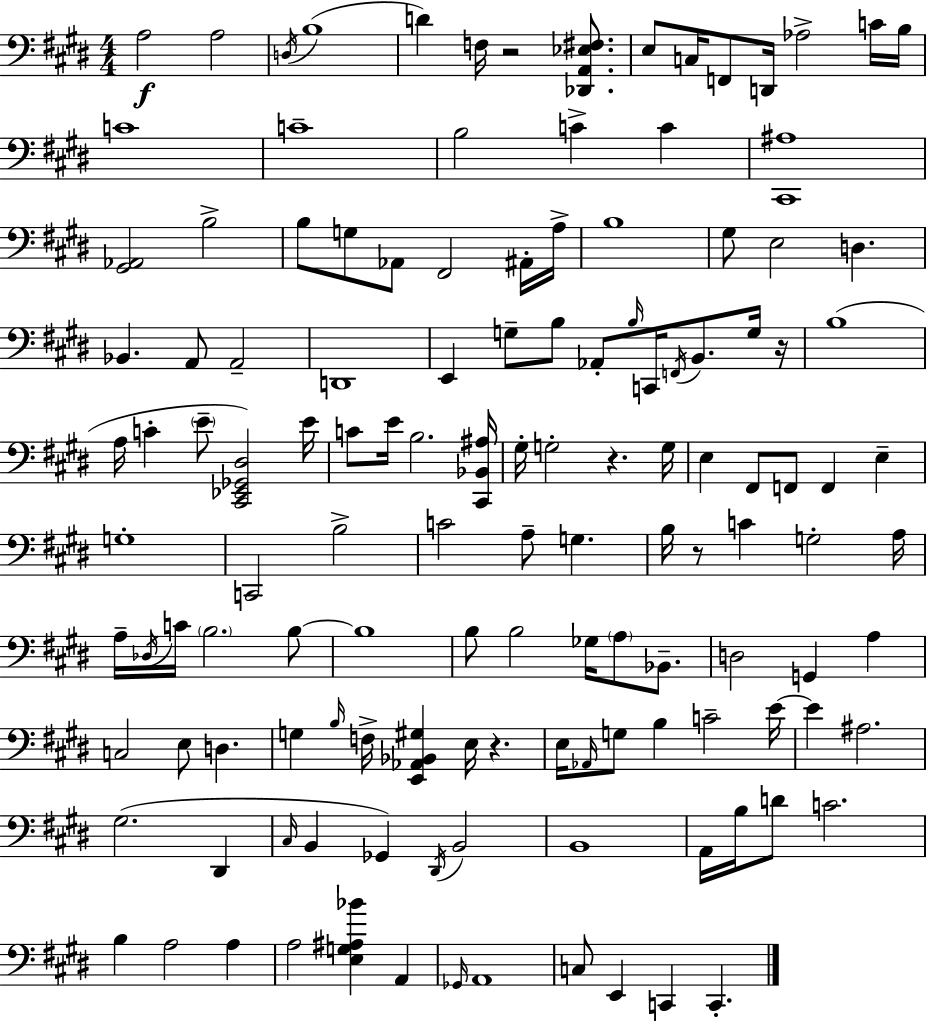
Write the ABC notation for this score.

X:1
T:
M:4/4
L:1/8
K:E clef=bass
!f!A,4 A,4 | {/=D,/2} (B,8 | =D2) =F,/2 z4 [_D,,A,,_E,^F,]3/2 | E, =C,/2 =F,, =D,,/2 !accent!_A,4 =C/2 B,/2 |
=C8 | !tenuto!=C8 | B,4 !accent!=C2 =C2 | [C,,^A,]8 |
[G,,_A,,]4 !accent!B,4 | B, =G, _A,, F,,4 .^A,,/2 !accent!=A,/2 | B,8 | G, E,4 =D,3 |
_B,,3 A,, !tenuto!A,,4 | =D,,8 | E,,2 !tenuto!=G, B, ._A,, {B,/2} =C,,/2 {/=F,,/2} B,,3/2 =G,/2 z/2 | (B,8 |
A,/2 .=C2 !tenuto!E [^C,,_E,,_G,,D,]4) =E/2 | =C E/2 B,6 [^C,,_B,,^A,]/2 | .G,/2 .=G,4 z3 =G,/2 | E,2 F,, =F,, =F,,2 !tenuto!E,2 |
.=G,8 | =C,,4 !accent!B,4 | =C4 !tenuto!A, =G,3 | B,/2 z =C2 .=G,4 A,/2 |
!tenuto!A,/2 {/_D,/2} =C/2 B,6 B,- | B,8 | B, B,4 _G,/2 A, !tenuto!_B,,3/2 | =D,4 =G,,2 A,2 |
=C,4 E, =D,3 | =G,2 {B,/2} !accent!=F,/2 [E,,_A,,_B,,^G,]2 E,/2 z3 | E,/2 {_A,,/2} =G, B,2 !tenuto!=C4 E/2- | E2 ^A,6 |
(G,6 D,,2 | {C,/2} B,,2 _G,,2) {/D,,/2} B,,4 | B,,8 | A,,/2 B,/2 =D =C6 |
B,2 A,4 A,2 | A,4 [E,=G,^A,_B]2 =A,,2 | {_G,,/2} A,,8 | =C, E,,2 =C,,2 .=C,,3 |]